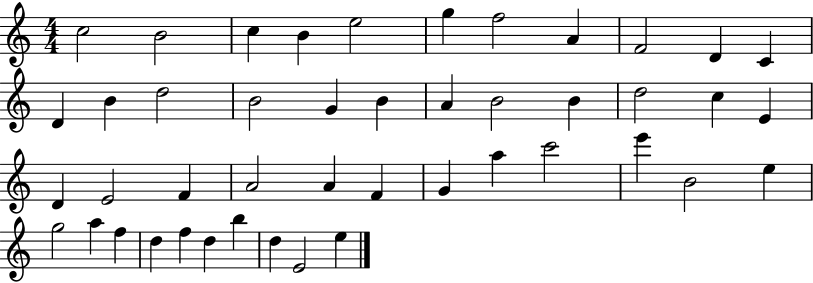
C5/h B4/h C5/q B4/q E5/h G5/q F5/h A4/q F4/h D4/q C4/q D4/q B4/q D5/h B4/h G4/q B4/q A4/q B4/h B4/q D5/h C5/q E4/q D4/q E4/h F4/q A4/h A4/q F4/q G4/q A5/q C6/h E6/q B4/h E5/q G5/h A5/q F5/q D5/q F5/q D5/q B5/q D5/q E4/h E5/q